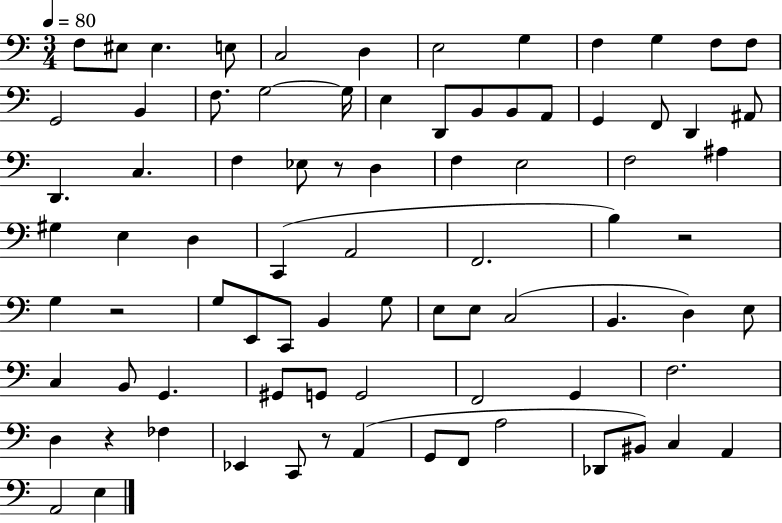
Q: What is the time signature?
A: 3/4